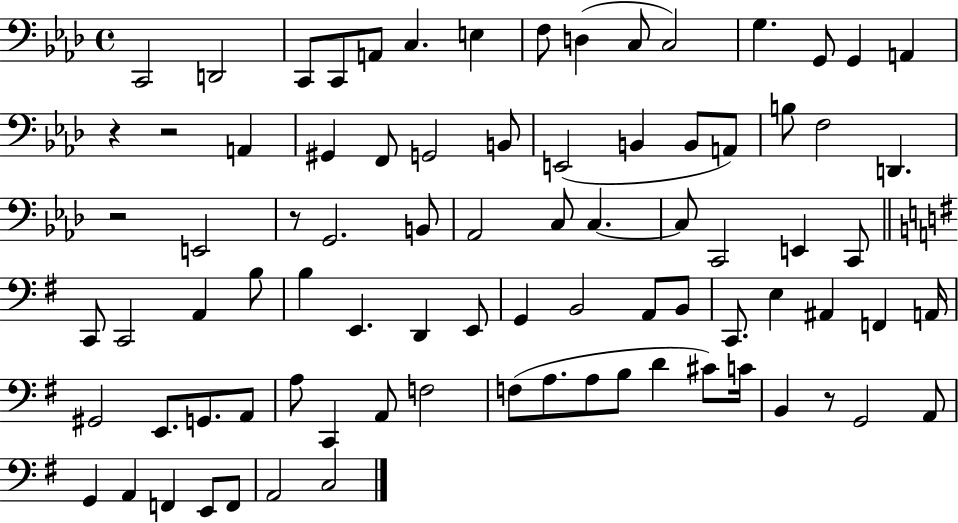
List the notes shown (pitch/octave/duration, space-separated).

C2/h D2/h C2/e C2/e A2/e C3/q. E3/q F3/e D3/q C3/e C3/h G3/q. G2/e G2/q A2/q R/q R/h A2/q G#2/q F2/e G2/h B2/e E2/h B2/q B2/e A2/e B3/e F3/h D2/q. R/h E2/h R/e G2/h. B2/e Ab2/h C3/e C3/q. C3/e C2/h E2/q C2/e C2/e C2/h A2/q B3/e B3/q E2/q. D2/q E2/e G2/q B2/h A2/e B2/e C2/e. E3/q A#2/q F2/q A2/s G#2/h E2/e. G2/e. A2/e A3/e C2/q A2/e F3/h F3/e A3/e. A3/e B3/e D4/q C#4/e C4/s B2/q R/e G2/h A2/e G2/q A2/q F2/q E2/e F2/e A2/h C3/h